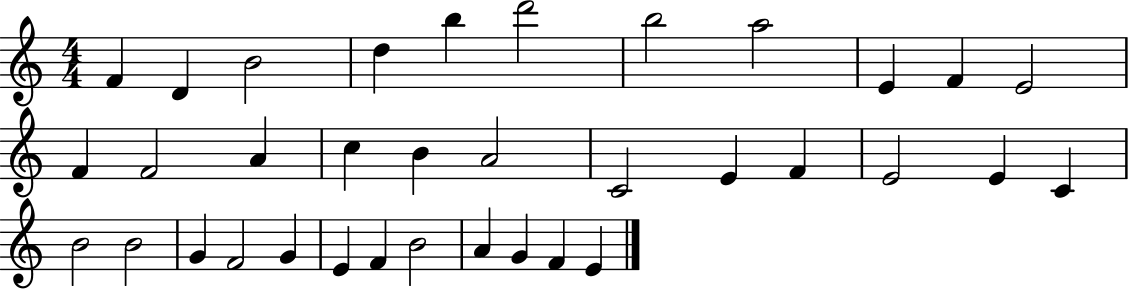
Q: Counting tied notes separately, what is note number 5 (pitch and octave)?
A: B5